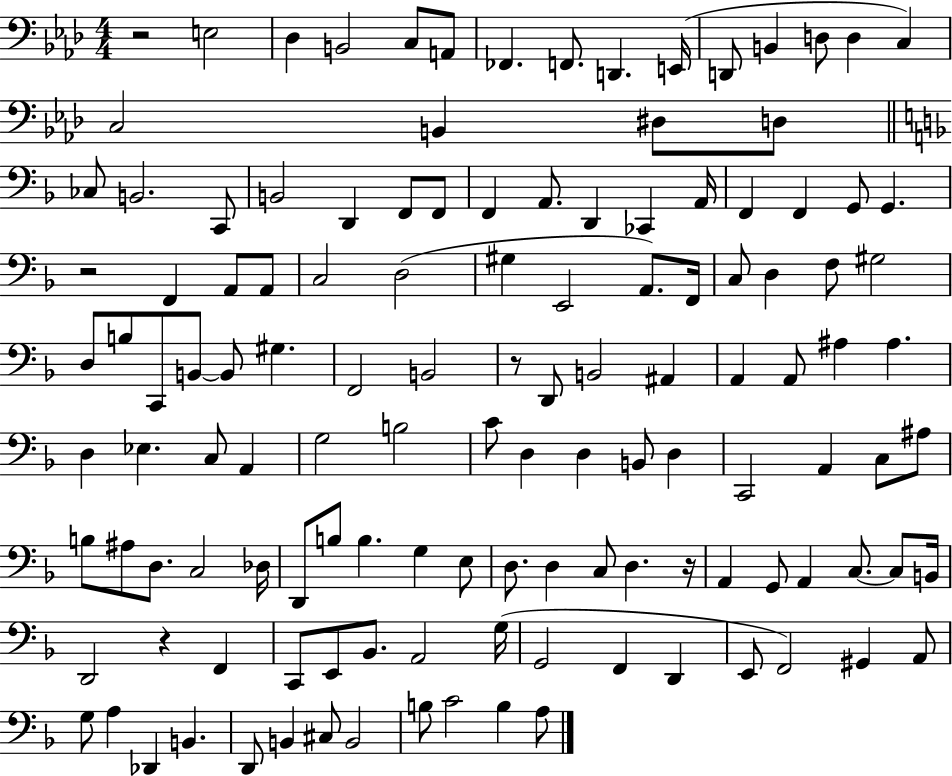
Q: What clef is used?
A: bass